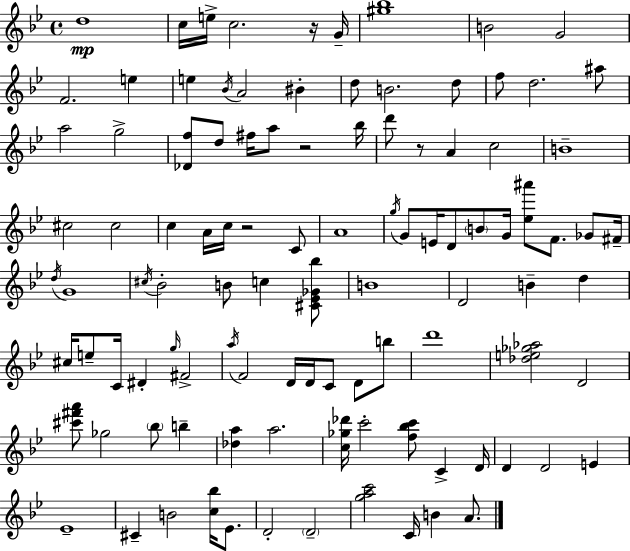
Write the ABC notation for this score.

X:1
T:
M:C
L:1/8
K:Bb
!mp!d8 | c/2 !accent!=e/2 c6 z/2 !tenuto!G/2 | [^gb]8 | =B4 G4 |
F6 =e2 | =e2 {/B/2} A4 .^B2 | d =B6 d | f d6 ^a |
a4 !accent!g4 | [_Df] =d ^f/2 a z4 b/2 | d' z A2 c4 | !tenuto!=B8 |
^c4 ^c4 | c2 A/2 c/2 z4 C | A8 | {/g/2} G =E/2 D =B G/2 [_e^a'] F3/2 _G !tenuto!^F/2 |
{/d/2} G8 | {/^c/2} .B4 =B =c2 [^CE_G_b] | =B8 | D4 !tenuto!=B2 d2 |
^c/2 !tenuto!=e =C/2 .^D2 {g/2} !accent!^F4 | {/a/2} F4 D/2 D/2 C D =b | d'8 | [_d=e_g_a]4 =D4 |
[^c'^f'a'] _g4 b !tenuto!=b2 | [_da]2 a6 | [c_g_d']/2 .c'4 [fbc'] !accent!C2 =D/2 | D2 D4 =E2 |
!tenuto!E8 | !tenuto!^C2 =B4 [=c_b]/2 E3/2 | .D4 !tenuto!D4 | [gac']4 C/2 =B2 A3/2 |]